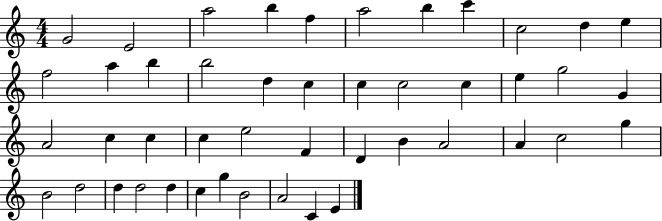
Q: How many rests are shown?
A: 0